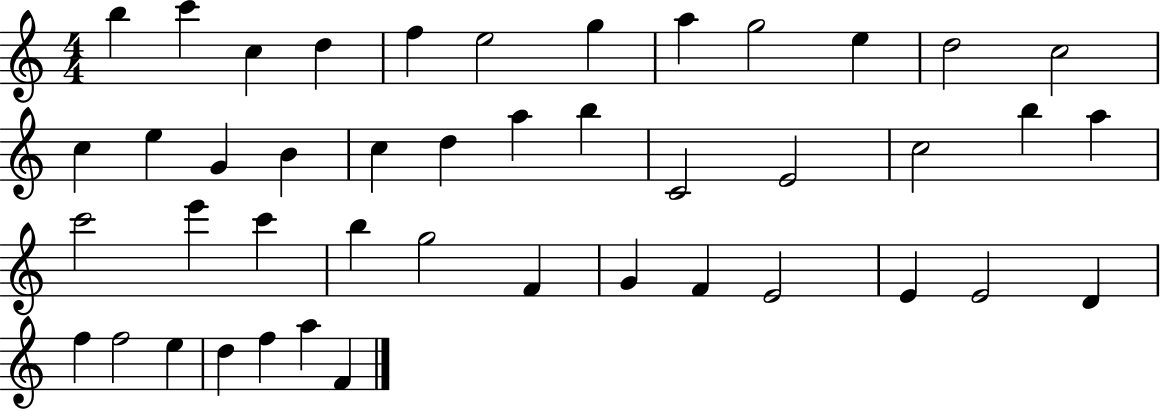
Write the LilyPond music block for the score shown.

{
  \clef treble
  \numericTimeSignature
  \time 4/4
  \key c \major
  b''4 c'''4 c''4 d''4 | f''4 e''2 g''4 | a''4 g''2 e''4 | d''2 c''2 | \break c''4 e''4 g'4 b'4 | c''4 d''4 a''4 b''4 | c'2 e'2 | c''2 b''4 a''4 | \break c'''2 e'''4 c'''4 | b''4 g''2 f'4 | g'4 f'4 e'2 | e'4 e'2 d'4 | \break f''4 f''2 e''4 | d''4 f''4 a''4 f'4 | \bar "|."
}